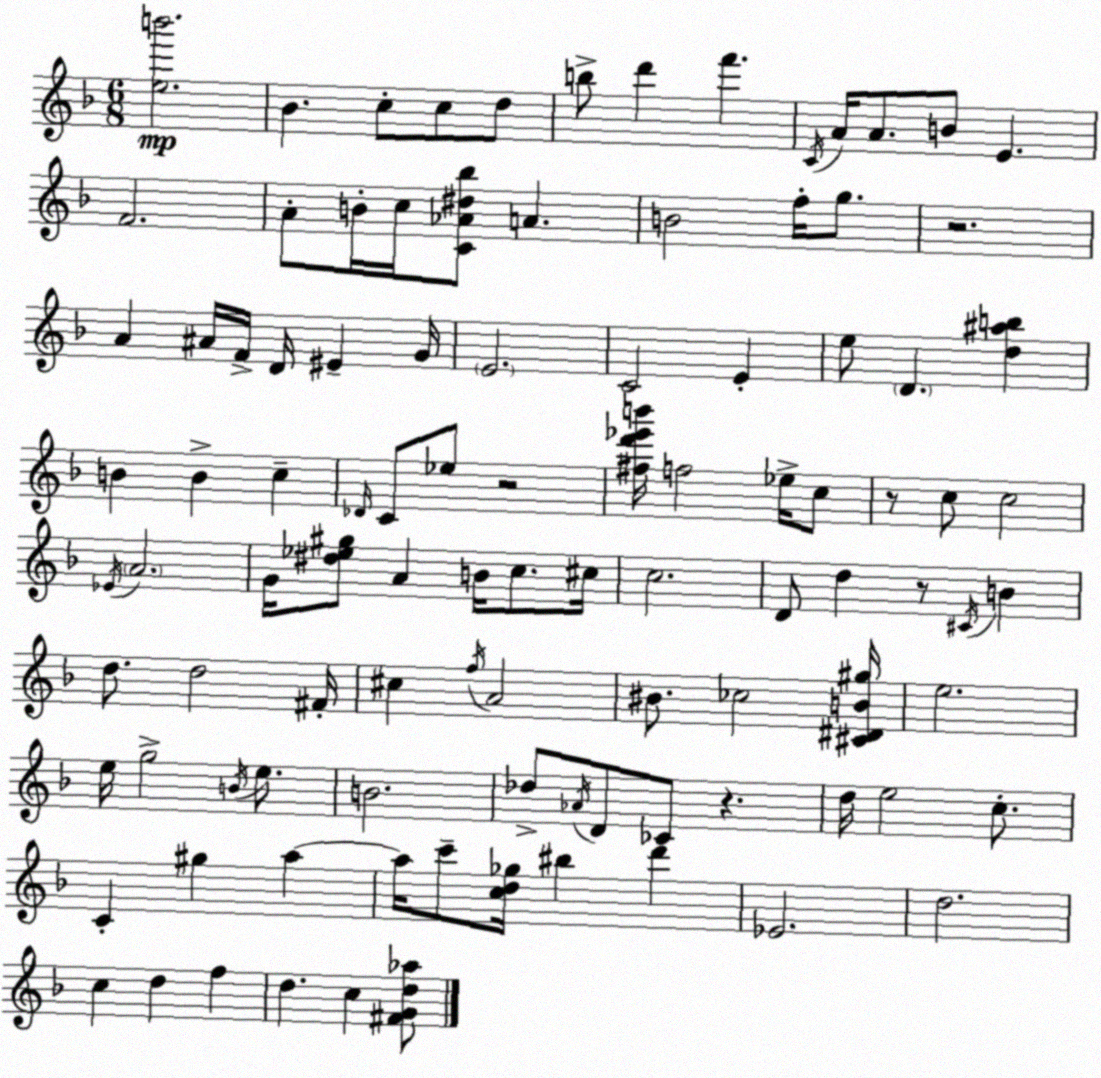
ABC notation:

X:1
T:
M:6/8
L:1/8
K:Dm
!mp![e=b']6 | B3 .c c d | !accent!=b d'2 f'3 | {/C/2} A/2 A3/2 =B E3 |
F6 | .A .=B/2 c/2 [C_A^d_b] =A3 | =B4 .f/2 g3/2 | z6 |
A2 ^A/2 !accent!F/2 D/2 !tenuto!^E2 G/2 | E6 | C4 .E2 | e D3 [d^a=b]2 |
=B2 !accent!=B2 !tenuto!c2 | {_D/2} C _e z4 | [^fd'_e'=b']/2 =f4 !accent!_e/2 c | z c c4 |
{/_E/2} A6 | G/2 [^d_e^g] A2 =B/2 c3/2 ^c/2 | c6 | D d2 z {/^C/2} =B2 |
d3/2 d4 .^F/2 | ^c2 {/f/2} A4 | ^B3/2 _c4 [^C^D=B^g]/2 | e6 |
e/2 !accent!g4 {/=B/2} e3/2 | =B6 | !accent!_d {/_A/2} =D _C z3 | d/2 e4 .c3/2 |
.C2 ^g2 a2- | a/2 !tenuto!c' [cd_g]/2 ^b2 d'2 | _E6 | d6 |
c2 d2 f2 | d3 c2 [^FGd_a] |]